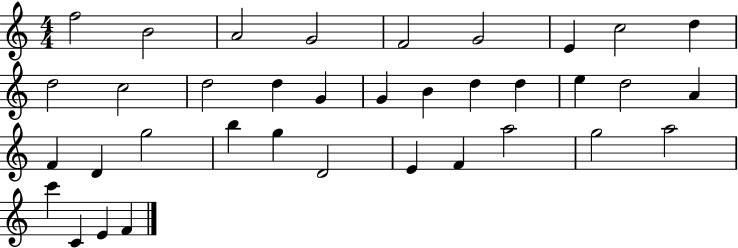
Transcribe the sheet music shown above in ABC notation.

X:1
T:
M:4/4
L:1/8
K:C
f4 B4 | A4 G4 | F4 G4 | E2 c4 d2 |
d4 c4 | d4 d2 G2 | G2 B2 d2 d2 | e2 d4 A2 |
F2 D2 g4 | b2 g2 D4 | E2 F2 a4 | g4 a4 |
c'2 C2 E2 F2 |]